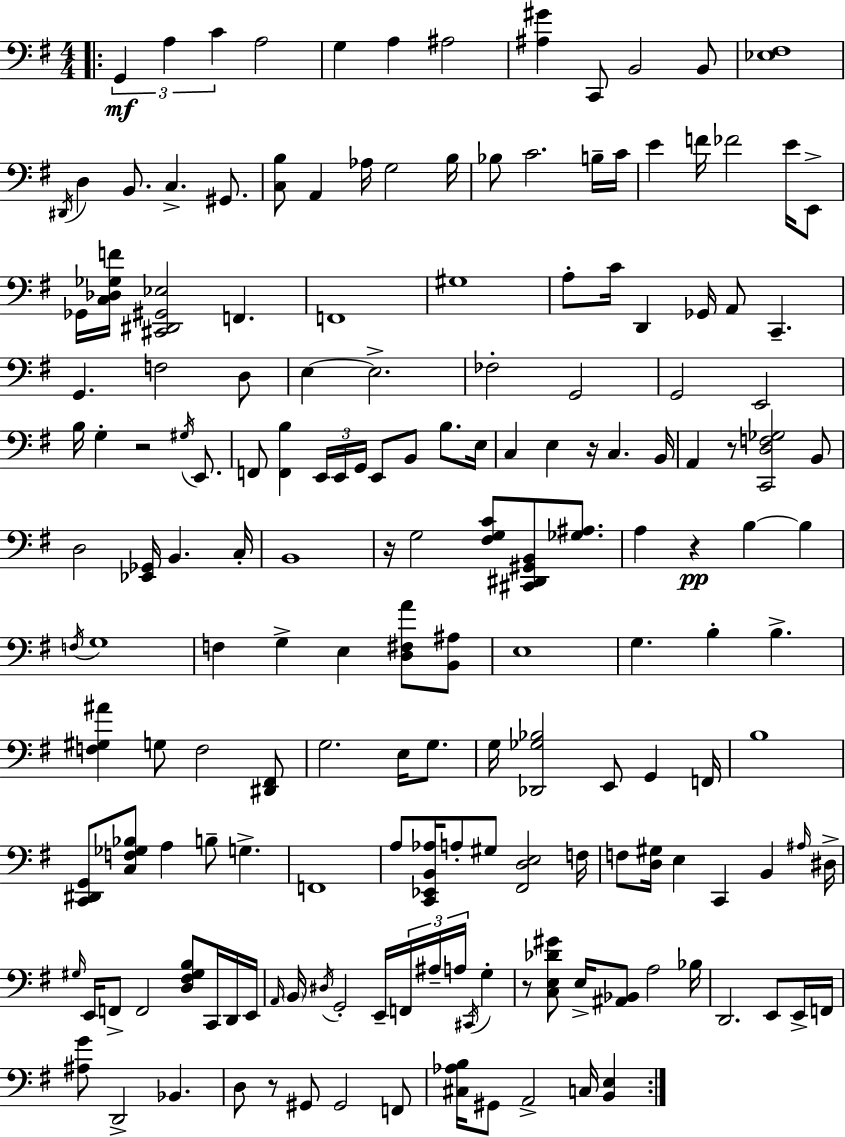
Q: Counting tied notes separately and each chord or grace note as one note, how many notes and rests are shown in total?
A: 173